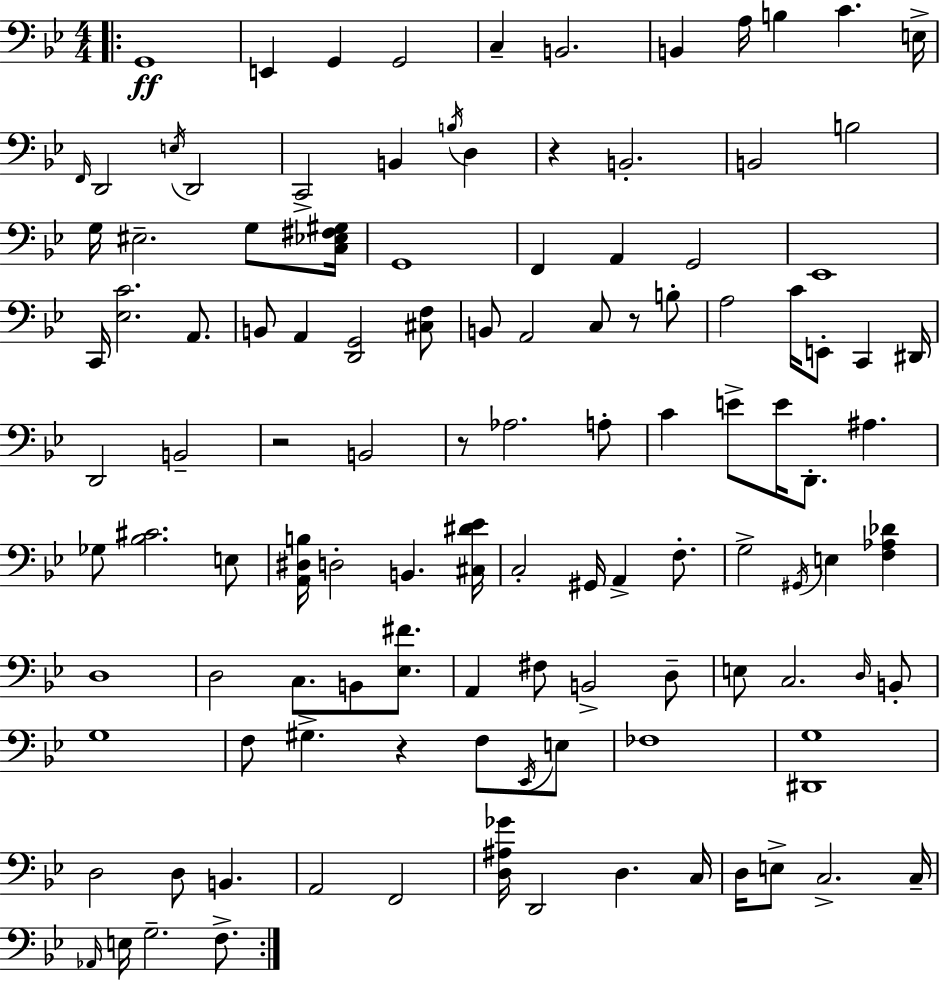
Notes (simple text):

G2/w E2/q G2/q G2/h C3/q B2/h. B2/q A3/s B3/q C4/q. E3/s {F2/s} D2/h {E3/s} D2/h C2/h B2/q {B3/s} D3/q R/q B2/h. B2/h B3/h G3/s E#3/h. G3/e [C3,Eb3,F#3,G#3]/s G2/w F2/q A2/q G2/h Eb2/w C2/s [Eb3,C4]/h. A2/e. B2/e A2/q [D2,G2]/h [C#3,F3]/e B2/e A2/h C3/e R/e B3/e A3/h C4/s E2/e C2/q D#2/s D2/h B2/h R/h B2/h R/e Ab3/h. A3/e C4/q E4/e E4/s D2/e. A#3/q. Gb3/e [Bb3,C#4]/h. E3/e [A2,D#3,B3]/s D3/h B2/q. [C#3,D#4,Eb4]/s C3/h G#2/s A2/q F3/e. G3/h {G#2/s} E3/q [F3,Ab3,Db4]/q D3/w D3/h C3/e. B2/e [Eb3,F#4]/e. A2/q F#3/e B2/h D3/e E3/e C3/h. {D3/s} B2/e G3/w F3/e G#3/q. R/q F3/e {Eb2/s} E3/e Fb3/w [D#2,G3]/w D3/h D3/e B2/q. A2/h F2/h [D3,A#3,Gb4]/s D2/h D3/q. C3/s D3/s E3/e C3/h. C3/s {Ab2/s} E3/s G3/h. F3/e.